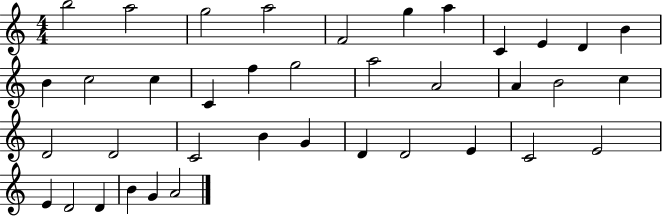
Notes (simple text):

B5/h A5/h G5/h A5/h F4/h G5/q A5/q C4/q E4/q D4/q B4/q B4/q C5/h C5/q C4/q F5/q G5/h A5/h A4/h A4/q B4/h C5/q D4/h D4/h C4/h B4/q G4/q D4/q D4/h E4/q C4/h E4/h E4/q D4/h D4/q B4/q G4/q A4/h